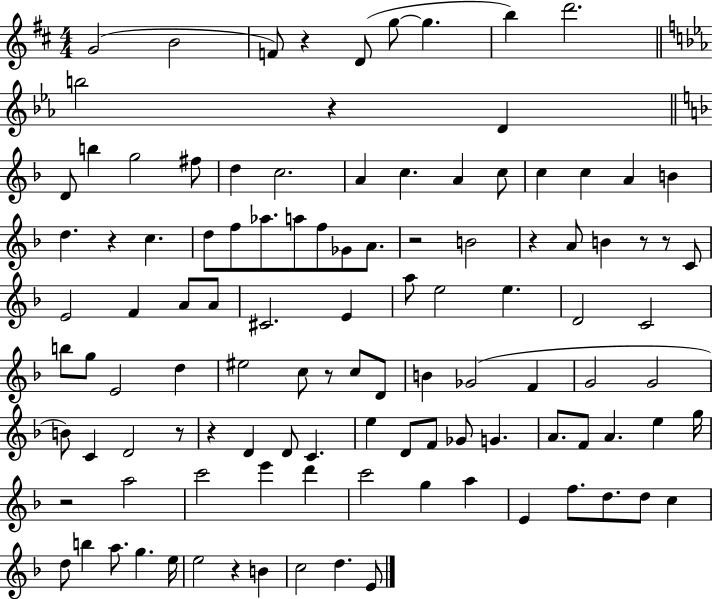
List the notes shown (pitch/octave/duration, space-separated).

G4/h B4/h F4/e R/q D4/e G5/e G5/q. B5/q D6/h. B5/h R/q D4/q D4/e B5/q G5/h F#5/e D5/q C5/h. A4/q C5/q. A4/q C5/e C5/q C5/q A4/q B4/q D5/q. R/q C5/q. D5/e F5/e Ab5/e. A5/e F5/e Gb4/e A4/e. R/h B4/h R/q A4/e B4/q R/e R/e C4/e E4/h F4/q A4/e A4/e C#4/h. E4/q A5/e E5/h E5/q. D4/h C4/h B5/e G5/e E4/h D5/q E#5/h C5/e R/e C5/e D4/e B4/q Gb4/h F4/q G4/h G4/h B4/e C4/q D4/h R/e R/q D4/q D4/e C4/q. E5/q D4/e F4/e Gb4/e G4/q. A4/e. F4/e A4/q. E5/q G5/s R/h A5/h C6/h E6/q D6/q C6/h G5/q A5/q E4/q F5/e. D5/e. D5/e C5/q D5/e B5/q A5/e. G5/q. E5/s E5/h R/q B4/q C5/h D5/q. E4/e